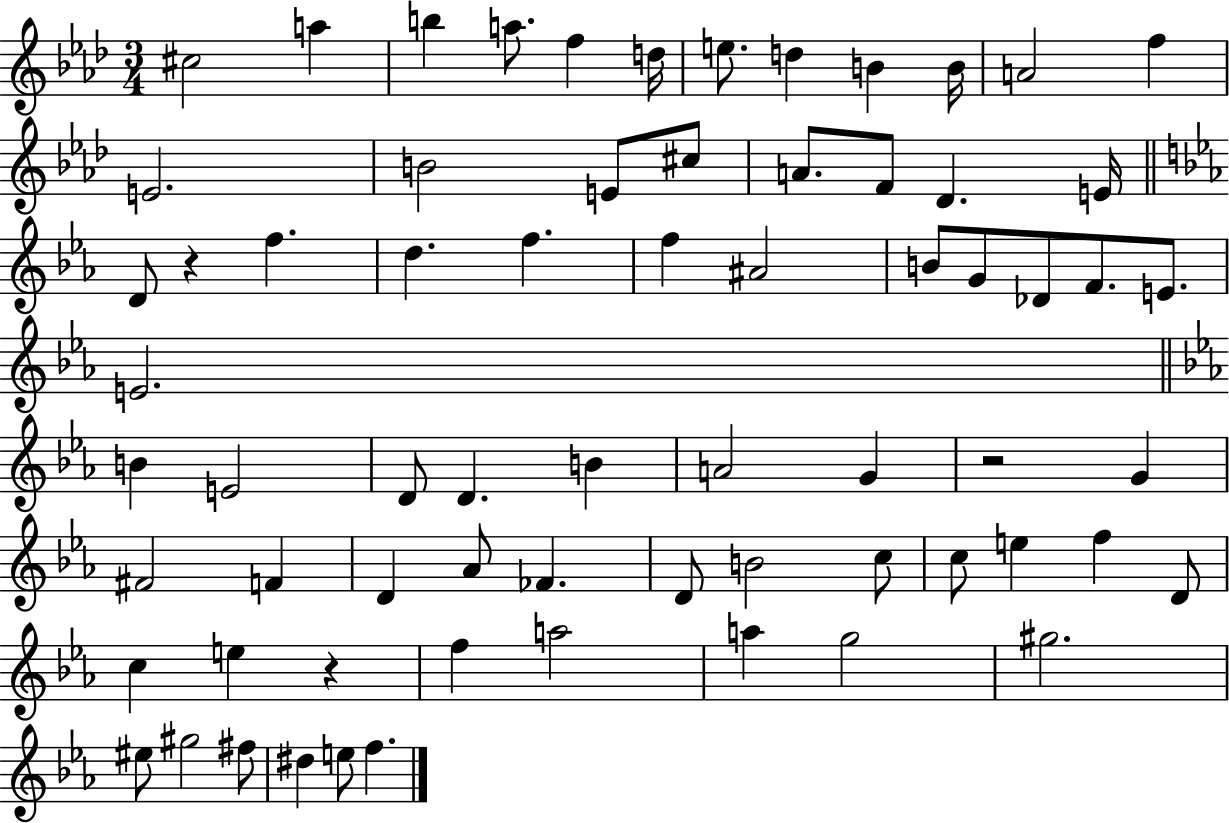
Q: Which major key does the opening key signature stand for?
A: Ab major